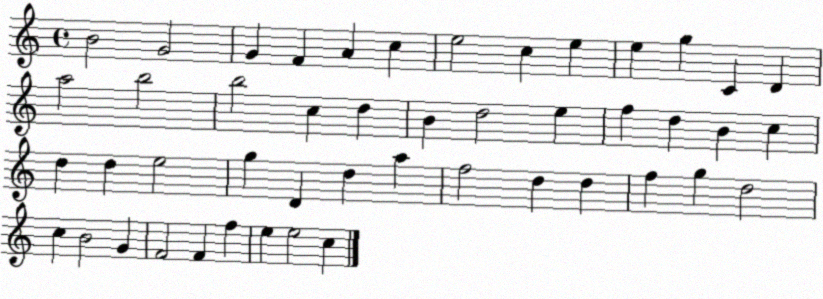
X:1
T:
M:C
L:1/8
K:C
B4 G4 | G2 F2 A2 c2 | e4 c2 e2 | e2 g2 C2 D2 |
a4 b4 | b4 c2 d2 | B2 d4 e2 | f2 d2 B2 c2 |
d2 d2 e4 | g2 D2 d2 a2 | f4 d2 d2 | f2 g2 d4 |
c2 B4 G2 | F4 F2 f2 | e2 e4 c2 |]